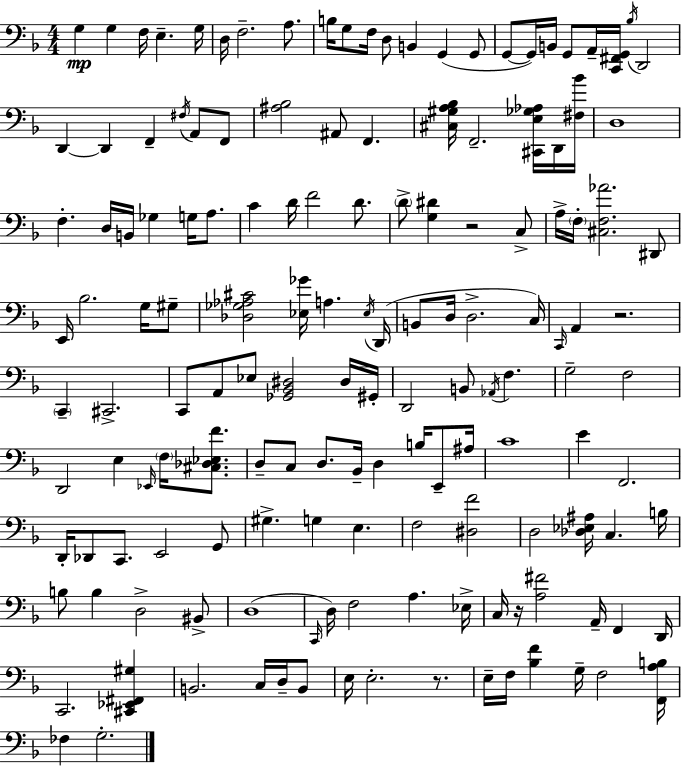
{
  \clef bass
  \numericTimeSignature
  \time 4/4
  \key d \minor
  g4\mp g4 f16 e4.-- g16 | d16 f2.-- a8. | b16 g8 f16 d8 b,4 g,4( g,8 | g,8~ g,16) b,16 g,8 a,16-- <c, fis, g,>16 \acciaccatura { bes16 } d,2 | \break d,4~ d,4 f,4-- \acciaccatura { fis16 } a,8 f,8 | <ais bes>2 ais,8 f,4. | <cis gis a bes>16 f,2.-- <cis, e ges aes>16 d,16 <fis bes'>16 | d1 | \break f4.-. d16 b,16 ges4 g16 a8. | c'4 d'16 f'2 d'8. | \parenthesize d'8-> <g dis'>4 r2 c8-> | a16-> \parenthesize f16-. <cis f aes'>2. dis,8 | \break e,16 bes2. g16 gis8-- | <des ges aes cis'>2 <ees ges'>16 a4. \acciaccatura { ees16 } d,16( | b,8 d16 d2.-> c16) | \grace { c,16 } a,4 r2. | \break \parenthesize c,4-- cis,2.-> | c,8 a,8 ees8 <ges, bes, dis>2 dis16 gis,16-. | d,2 b,8 \acciaccatura { aes,16 } f4. | g2-- f2 | \break d,2 e4 \grace { ees,16 } \parenthesize f16 <cis des ees f'>8. | d8-- c8 d8. bes,16-- d4 b16 e,8-- ais16 | c'1 | e'4 f,2. | \break d,16-. des,8 c,8. e,2 g,8 | gis4.-> g4 e4. | f2 <dis f'>2 | d2 <des ees ais>16 c4. b16 | \break b8 b4 d2-> bis,8-> | d1( | \grace { c,16 } d16) f2 a4. ees16-> | c16 r16 <a fis'>2 a,16-- f,4 d,16 | \break c,2. <cis, ees, fis, gis>4 | b,2. c16 d16-- b,8 | e16 e2.-. r8. | e16-- f16 <bes f'>4 g16-- f2 <f, a b>16 | \break fes4 g2.-. | \bar "|."
}